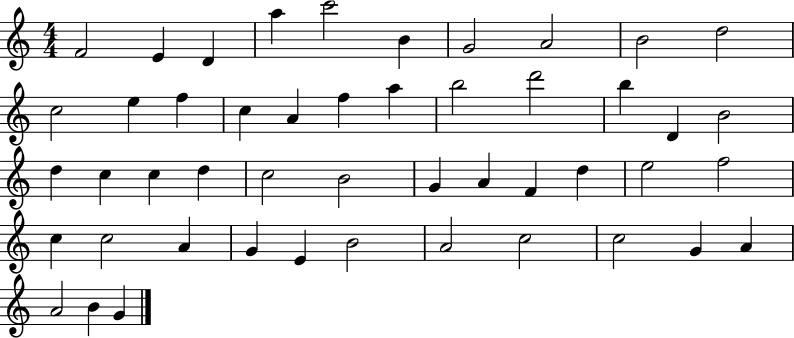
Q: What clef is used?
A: treble